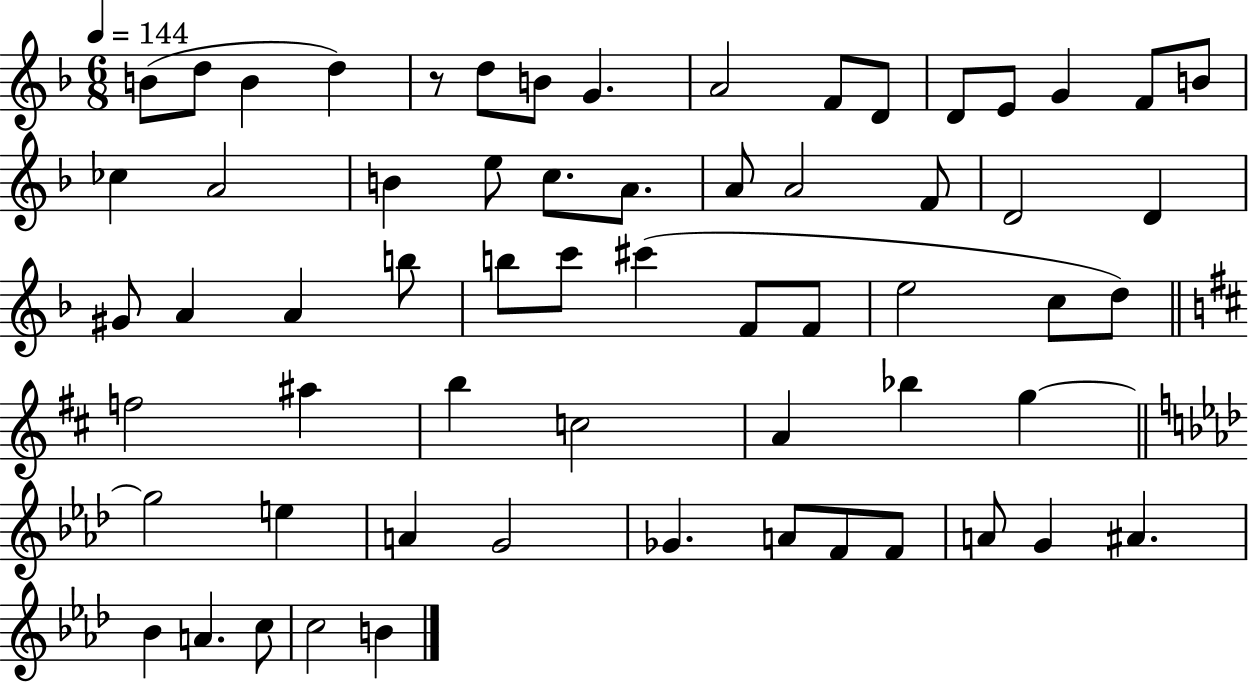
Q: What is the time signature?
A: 6/8